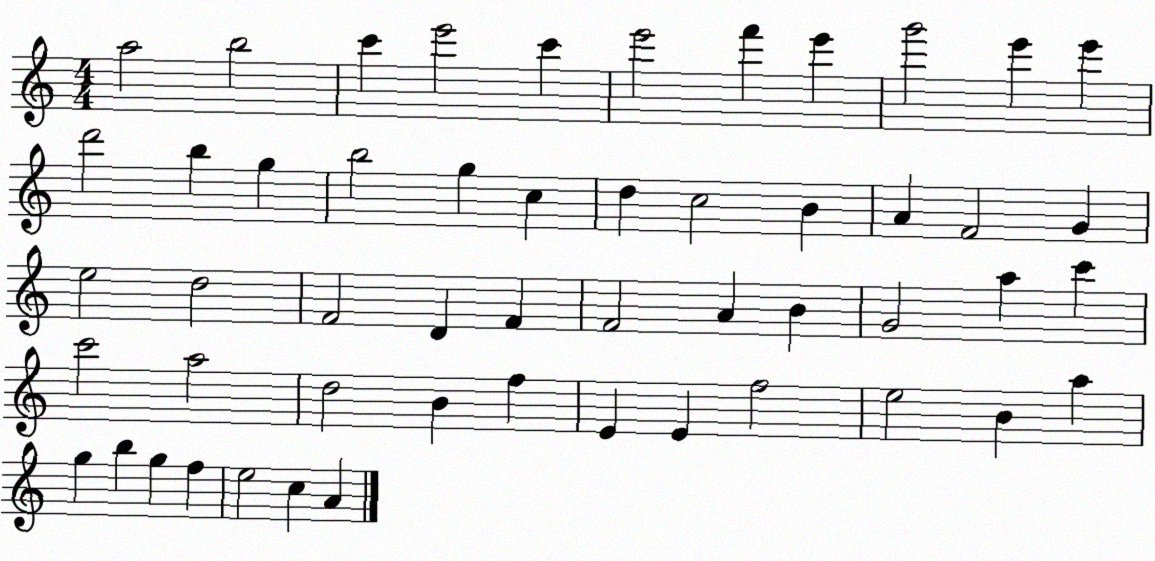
X:1
T:
M:4/4
L:1/8
K:C
a4 b4 | c'2 e'4 c'2 | e'4 f'2 e'2 | g'4 e'2 e'2 |
d'4 b2 g2 | b4 g2 c2 | d2 c4 B2 | A2 F4 G2 |
e4 d4 | F4 D2 F2 | F4 A2 B2 | G4 a2 c'2 |
c'4 a4 | d4 B2 f2 | E2 E2 f4 | e4 B2 a2 |
g2 b2 g2 f2 | e4 c2 A2 |]